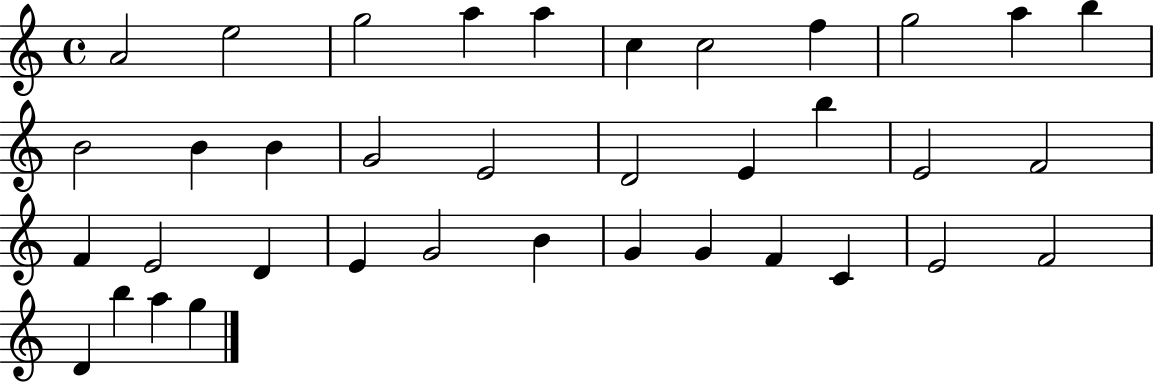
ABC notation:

X:1
T:
M:C
L:1/8
K:C
A4 e4 | g4 a2 a2 | c2 c4 f2 | g4 a2 b2 |
B4 B2 B2 | G4 E4 | D4 E2 b2 | E4 F4 |
F2 E4 D2 | E2 G4 B2 | G2 G2 F2 C2 | E4 F4 |
D2 b2 a2 g2 |]